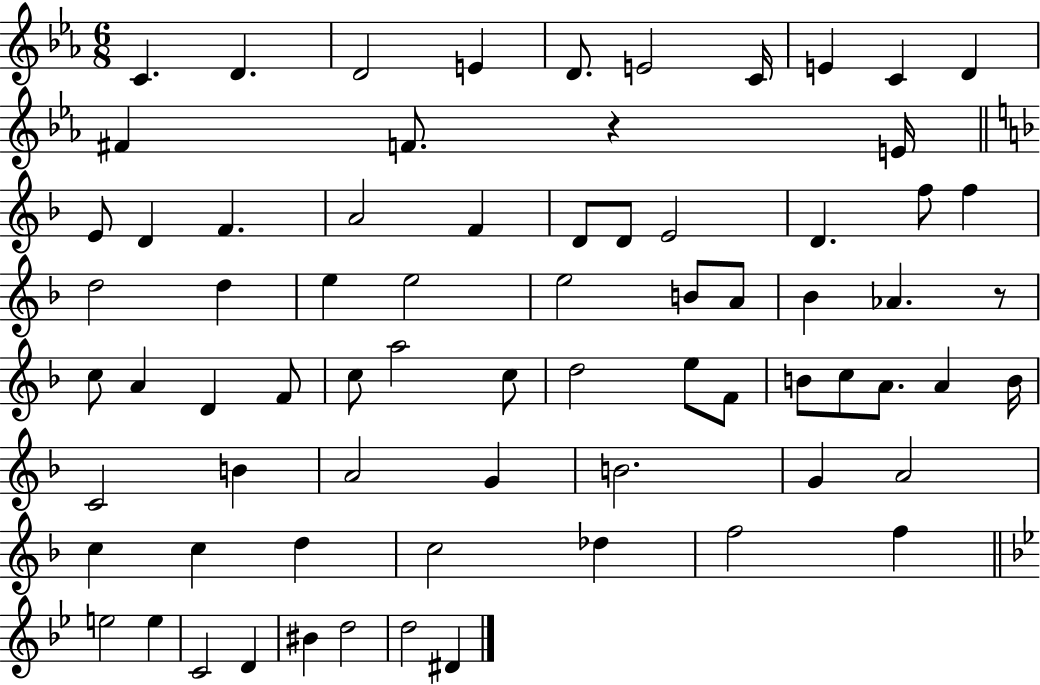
X:1
T:
M:6/8
L:1/8
K:Eb
C3 D3 | D4 =E2 | D3/2 =E4 C/2 | =E2 C2 D2 |
^F2 =F3/2 z2 =E/2 ||
K:Dm
E D2 F3 | A4 F2 | D D E4 | D3 f f2 |
d4 d2 | e2 e4 | e4 =B A | B2 _A3 z |
c A2 D2 F | c a4 c | d4 e F | =B c A3/2 A2 =B/2 |
C4 =B2 | A4 G2 | =B6 | G2 A4 |
c2 c2 d2 | c4 _d2 | f4 f2 ||
K:Bb
=e4 =e2 | C4 D2 | ^B2 d4 | d4 ^D2 |]